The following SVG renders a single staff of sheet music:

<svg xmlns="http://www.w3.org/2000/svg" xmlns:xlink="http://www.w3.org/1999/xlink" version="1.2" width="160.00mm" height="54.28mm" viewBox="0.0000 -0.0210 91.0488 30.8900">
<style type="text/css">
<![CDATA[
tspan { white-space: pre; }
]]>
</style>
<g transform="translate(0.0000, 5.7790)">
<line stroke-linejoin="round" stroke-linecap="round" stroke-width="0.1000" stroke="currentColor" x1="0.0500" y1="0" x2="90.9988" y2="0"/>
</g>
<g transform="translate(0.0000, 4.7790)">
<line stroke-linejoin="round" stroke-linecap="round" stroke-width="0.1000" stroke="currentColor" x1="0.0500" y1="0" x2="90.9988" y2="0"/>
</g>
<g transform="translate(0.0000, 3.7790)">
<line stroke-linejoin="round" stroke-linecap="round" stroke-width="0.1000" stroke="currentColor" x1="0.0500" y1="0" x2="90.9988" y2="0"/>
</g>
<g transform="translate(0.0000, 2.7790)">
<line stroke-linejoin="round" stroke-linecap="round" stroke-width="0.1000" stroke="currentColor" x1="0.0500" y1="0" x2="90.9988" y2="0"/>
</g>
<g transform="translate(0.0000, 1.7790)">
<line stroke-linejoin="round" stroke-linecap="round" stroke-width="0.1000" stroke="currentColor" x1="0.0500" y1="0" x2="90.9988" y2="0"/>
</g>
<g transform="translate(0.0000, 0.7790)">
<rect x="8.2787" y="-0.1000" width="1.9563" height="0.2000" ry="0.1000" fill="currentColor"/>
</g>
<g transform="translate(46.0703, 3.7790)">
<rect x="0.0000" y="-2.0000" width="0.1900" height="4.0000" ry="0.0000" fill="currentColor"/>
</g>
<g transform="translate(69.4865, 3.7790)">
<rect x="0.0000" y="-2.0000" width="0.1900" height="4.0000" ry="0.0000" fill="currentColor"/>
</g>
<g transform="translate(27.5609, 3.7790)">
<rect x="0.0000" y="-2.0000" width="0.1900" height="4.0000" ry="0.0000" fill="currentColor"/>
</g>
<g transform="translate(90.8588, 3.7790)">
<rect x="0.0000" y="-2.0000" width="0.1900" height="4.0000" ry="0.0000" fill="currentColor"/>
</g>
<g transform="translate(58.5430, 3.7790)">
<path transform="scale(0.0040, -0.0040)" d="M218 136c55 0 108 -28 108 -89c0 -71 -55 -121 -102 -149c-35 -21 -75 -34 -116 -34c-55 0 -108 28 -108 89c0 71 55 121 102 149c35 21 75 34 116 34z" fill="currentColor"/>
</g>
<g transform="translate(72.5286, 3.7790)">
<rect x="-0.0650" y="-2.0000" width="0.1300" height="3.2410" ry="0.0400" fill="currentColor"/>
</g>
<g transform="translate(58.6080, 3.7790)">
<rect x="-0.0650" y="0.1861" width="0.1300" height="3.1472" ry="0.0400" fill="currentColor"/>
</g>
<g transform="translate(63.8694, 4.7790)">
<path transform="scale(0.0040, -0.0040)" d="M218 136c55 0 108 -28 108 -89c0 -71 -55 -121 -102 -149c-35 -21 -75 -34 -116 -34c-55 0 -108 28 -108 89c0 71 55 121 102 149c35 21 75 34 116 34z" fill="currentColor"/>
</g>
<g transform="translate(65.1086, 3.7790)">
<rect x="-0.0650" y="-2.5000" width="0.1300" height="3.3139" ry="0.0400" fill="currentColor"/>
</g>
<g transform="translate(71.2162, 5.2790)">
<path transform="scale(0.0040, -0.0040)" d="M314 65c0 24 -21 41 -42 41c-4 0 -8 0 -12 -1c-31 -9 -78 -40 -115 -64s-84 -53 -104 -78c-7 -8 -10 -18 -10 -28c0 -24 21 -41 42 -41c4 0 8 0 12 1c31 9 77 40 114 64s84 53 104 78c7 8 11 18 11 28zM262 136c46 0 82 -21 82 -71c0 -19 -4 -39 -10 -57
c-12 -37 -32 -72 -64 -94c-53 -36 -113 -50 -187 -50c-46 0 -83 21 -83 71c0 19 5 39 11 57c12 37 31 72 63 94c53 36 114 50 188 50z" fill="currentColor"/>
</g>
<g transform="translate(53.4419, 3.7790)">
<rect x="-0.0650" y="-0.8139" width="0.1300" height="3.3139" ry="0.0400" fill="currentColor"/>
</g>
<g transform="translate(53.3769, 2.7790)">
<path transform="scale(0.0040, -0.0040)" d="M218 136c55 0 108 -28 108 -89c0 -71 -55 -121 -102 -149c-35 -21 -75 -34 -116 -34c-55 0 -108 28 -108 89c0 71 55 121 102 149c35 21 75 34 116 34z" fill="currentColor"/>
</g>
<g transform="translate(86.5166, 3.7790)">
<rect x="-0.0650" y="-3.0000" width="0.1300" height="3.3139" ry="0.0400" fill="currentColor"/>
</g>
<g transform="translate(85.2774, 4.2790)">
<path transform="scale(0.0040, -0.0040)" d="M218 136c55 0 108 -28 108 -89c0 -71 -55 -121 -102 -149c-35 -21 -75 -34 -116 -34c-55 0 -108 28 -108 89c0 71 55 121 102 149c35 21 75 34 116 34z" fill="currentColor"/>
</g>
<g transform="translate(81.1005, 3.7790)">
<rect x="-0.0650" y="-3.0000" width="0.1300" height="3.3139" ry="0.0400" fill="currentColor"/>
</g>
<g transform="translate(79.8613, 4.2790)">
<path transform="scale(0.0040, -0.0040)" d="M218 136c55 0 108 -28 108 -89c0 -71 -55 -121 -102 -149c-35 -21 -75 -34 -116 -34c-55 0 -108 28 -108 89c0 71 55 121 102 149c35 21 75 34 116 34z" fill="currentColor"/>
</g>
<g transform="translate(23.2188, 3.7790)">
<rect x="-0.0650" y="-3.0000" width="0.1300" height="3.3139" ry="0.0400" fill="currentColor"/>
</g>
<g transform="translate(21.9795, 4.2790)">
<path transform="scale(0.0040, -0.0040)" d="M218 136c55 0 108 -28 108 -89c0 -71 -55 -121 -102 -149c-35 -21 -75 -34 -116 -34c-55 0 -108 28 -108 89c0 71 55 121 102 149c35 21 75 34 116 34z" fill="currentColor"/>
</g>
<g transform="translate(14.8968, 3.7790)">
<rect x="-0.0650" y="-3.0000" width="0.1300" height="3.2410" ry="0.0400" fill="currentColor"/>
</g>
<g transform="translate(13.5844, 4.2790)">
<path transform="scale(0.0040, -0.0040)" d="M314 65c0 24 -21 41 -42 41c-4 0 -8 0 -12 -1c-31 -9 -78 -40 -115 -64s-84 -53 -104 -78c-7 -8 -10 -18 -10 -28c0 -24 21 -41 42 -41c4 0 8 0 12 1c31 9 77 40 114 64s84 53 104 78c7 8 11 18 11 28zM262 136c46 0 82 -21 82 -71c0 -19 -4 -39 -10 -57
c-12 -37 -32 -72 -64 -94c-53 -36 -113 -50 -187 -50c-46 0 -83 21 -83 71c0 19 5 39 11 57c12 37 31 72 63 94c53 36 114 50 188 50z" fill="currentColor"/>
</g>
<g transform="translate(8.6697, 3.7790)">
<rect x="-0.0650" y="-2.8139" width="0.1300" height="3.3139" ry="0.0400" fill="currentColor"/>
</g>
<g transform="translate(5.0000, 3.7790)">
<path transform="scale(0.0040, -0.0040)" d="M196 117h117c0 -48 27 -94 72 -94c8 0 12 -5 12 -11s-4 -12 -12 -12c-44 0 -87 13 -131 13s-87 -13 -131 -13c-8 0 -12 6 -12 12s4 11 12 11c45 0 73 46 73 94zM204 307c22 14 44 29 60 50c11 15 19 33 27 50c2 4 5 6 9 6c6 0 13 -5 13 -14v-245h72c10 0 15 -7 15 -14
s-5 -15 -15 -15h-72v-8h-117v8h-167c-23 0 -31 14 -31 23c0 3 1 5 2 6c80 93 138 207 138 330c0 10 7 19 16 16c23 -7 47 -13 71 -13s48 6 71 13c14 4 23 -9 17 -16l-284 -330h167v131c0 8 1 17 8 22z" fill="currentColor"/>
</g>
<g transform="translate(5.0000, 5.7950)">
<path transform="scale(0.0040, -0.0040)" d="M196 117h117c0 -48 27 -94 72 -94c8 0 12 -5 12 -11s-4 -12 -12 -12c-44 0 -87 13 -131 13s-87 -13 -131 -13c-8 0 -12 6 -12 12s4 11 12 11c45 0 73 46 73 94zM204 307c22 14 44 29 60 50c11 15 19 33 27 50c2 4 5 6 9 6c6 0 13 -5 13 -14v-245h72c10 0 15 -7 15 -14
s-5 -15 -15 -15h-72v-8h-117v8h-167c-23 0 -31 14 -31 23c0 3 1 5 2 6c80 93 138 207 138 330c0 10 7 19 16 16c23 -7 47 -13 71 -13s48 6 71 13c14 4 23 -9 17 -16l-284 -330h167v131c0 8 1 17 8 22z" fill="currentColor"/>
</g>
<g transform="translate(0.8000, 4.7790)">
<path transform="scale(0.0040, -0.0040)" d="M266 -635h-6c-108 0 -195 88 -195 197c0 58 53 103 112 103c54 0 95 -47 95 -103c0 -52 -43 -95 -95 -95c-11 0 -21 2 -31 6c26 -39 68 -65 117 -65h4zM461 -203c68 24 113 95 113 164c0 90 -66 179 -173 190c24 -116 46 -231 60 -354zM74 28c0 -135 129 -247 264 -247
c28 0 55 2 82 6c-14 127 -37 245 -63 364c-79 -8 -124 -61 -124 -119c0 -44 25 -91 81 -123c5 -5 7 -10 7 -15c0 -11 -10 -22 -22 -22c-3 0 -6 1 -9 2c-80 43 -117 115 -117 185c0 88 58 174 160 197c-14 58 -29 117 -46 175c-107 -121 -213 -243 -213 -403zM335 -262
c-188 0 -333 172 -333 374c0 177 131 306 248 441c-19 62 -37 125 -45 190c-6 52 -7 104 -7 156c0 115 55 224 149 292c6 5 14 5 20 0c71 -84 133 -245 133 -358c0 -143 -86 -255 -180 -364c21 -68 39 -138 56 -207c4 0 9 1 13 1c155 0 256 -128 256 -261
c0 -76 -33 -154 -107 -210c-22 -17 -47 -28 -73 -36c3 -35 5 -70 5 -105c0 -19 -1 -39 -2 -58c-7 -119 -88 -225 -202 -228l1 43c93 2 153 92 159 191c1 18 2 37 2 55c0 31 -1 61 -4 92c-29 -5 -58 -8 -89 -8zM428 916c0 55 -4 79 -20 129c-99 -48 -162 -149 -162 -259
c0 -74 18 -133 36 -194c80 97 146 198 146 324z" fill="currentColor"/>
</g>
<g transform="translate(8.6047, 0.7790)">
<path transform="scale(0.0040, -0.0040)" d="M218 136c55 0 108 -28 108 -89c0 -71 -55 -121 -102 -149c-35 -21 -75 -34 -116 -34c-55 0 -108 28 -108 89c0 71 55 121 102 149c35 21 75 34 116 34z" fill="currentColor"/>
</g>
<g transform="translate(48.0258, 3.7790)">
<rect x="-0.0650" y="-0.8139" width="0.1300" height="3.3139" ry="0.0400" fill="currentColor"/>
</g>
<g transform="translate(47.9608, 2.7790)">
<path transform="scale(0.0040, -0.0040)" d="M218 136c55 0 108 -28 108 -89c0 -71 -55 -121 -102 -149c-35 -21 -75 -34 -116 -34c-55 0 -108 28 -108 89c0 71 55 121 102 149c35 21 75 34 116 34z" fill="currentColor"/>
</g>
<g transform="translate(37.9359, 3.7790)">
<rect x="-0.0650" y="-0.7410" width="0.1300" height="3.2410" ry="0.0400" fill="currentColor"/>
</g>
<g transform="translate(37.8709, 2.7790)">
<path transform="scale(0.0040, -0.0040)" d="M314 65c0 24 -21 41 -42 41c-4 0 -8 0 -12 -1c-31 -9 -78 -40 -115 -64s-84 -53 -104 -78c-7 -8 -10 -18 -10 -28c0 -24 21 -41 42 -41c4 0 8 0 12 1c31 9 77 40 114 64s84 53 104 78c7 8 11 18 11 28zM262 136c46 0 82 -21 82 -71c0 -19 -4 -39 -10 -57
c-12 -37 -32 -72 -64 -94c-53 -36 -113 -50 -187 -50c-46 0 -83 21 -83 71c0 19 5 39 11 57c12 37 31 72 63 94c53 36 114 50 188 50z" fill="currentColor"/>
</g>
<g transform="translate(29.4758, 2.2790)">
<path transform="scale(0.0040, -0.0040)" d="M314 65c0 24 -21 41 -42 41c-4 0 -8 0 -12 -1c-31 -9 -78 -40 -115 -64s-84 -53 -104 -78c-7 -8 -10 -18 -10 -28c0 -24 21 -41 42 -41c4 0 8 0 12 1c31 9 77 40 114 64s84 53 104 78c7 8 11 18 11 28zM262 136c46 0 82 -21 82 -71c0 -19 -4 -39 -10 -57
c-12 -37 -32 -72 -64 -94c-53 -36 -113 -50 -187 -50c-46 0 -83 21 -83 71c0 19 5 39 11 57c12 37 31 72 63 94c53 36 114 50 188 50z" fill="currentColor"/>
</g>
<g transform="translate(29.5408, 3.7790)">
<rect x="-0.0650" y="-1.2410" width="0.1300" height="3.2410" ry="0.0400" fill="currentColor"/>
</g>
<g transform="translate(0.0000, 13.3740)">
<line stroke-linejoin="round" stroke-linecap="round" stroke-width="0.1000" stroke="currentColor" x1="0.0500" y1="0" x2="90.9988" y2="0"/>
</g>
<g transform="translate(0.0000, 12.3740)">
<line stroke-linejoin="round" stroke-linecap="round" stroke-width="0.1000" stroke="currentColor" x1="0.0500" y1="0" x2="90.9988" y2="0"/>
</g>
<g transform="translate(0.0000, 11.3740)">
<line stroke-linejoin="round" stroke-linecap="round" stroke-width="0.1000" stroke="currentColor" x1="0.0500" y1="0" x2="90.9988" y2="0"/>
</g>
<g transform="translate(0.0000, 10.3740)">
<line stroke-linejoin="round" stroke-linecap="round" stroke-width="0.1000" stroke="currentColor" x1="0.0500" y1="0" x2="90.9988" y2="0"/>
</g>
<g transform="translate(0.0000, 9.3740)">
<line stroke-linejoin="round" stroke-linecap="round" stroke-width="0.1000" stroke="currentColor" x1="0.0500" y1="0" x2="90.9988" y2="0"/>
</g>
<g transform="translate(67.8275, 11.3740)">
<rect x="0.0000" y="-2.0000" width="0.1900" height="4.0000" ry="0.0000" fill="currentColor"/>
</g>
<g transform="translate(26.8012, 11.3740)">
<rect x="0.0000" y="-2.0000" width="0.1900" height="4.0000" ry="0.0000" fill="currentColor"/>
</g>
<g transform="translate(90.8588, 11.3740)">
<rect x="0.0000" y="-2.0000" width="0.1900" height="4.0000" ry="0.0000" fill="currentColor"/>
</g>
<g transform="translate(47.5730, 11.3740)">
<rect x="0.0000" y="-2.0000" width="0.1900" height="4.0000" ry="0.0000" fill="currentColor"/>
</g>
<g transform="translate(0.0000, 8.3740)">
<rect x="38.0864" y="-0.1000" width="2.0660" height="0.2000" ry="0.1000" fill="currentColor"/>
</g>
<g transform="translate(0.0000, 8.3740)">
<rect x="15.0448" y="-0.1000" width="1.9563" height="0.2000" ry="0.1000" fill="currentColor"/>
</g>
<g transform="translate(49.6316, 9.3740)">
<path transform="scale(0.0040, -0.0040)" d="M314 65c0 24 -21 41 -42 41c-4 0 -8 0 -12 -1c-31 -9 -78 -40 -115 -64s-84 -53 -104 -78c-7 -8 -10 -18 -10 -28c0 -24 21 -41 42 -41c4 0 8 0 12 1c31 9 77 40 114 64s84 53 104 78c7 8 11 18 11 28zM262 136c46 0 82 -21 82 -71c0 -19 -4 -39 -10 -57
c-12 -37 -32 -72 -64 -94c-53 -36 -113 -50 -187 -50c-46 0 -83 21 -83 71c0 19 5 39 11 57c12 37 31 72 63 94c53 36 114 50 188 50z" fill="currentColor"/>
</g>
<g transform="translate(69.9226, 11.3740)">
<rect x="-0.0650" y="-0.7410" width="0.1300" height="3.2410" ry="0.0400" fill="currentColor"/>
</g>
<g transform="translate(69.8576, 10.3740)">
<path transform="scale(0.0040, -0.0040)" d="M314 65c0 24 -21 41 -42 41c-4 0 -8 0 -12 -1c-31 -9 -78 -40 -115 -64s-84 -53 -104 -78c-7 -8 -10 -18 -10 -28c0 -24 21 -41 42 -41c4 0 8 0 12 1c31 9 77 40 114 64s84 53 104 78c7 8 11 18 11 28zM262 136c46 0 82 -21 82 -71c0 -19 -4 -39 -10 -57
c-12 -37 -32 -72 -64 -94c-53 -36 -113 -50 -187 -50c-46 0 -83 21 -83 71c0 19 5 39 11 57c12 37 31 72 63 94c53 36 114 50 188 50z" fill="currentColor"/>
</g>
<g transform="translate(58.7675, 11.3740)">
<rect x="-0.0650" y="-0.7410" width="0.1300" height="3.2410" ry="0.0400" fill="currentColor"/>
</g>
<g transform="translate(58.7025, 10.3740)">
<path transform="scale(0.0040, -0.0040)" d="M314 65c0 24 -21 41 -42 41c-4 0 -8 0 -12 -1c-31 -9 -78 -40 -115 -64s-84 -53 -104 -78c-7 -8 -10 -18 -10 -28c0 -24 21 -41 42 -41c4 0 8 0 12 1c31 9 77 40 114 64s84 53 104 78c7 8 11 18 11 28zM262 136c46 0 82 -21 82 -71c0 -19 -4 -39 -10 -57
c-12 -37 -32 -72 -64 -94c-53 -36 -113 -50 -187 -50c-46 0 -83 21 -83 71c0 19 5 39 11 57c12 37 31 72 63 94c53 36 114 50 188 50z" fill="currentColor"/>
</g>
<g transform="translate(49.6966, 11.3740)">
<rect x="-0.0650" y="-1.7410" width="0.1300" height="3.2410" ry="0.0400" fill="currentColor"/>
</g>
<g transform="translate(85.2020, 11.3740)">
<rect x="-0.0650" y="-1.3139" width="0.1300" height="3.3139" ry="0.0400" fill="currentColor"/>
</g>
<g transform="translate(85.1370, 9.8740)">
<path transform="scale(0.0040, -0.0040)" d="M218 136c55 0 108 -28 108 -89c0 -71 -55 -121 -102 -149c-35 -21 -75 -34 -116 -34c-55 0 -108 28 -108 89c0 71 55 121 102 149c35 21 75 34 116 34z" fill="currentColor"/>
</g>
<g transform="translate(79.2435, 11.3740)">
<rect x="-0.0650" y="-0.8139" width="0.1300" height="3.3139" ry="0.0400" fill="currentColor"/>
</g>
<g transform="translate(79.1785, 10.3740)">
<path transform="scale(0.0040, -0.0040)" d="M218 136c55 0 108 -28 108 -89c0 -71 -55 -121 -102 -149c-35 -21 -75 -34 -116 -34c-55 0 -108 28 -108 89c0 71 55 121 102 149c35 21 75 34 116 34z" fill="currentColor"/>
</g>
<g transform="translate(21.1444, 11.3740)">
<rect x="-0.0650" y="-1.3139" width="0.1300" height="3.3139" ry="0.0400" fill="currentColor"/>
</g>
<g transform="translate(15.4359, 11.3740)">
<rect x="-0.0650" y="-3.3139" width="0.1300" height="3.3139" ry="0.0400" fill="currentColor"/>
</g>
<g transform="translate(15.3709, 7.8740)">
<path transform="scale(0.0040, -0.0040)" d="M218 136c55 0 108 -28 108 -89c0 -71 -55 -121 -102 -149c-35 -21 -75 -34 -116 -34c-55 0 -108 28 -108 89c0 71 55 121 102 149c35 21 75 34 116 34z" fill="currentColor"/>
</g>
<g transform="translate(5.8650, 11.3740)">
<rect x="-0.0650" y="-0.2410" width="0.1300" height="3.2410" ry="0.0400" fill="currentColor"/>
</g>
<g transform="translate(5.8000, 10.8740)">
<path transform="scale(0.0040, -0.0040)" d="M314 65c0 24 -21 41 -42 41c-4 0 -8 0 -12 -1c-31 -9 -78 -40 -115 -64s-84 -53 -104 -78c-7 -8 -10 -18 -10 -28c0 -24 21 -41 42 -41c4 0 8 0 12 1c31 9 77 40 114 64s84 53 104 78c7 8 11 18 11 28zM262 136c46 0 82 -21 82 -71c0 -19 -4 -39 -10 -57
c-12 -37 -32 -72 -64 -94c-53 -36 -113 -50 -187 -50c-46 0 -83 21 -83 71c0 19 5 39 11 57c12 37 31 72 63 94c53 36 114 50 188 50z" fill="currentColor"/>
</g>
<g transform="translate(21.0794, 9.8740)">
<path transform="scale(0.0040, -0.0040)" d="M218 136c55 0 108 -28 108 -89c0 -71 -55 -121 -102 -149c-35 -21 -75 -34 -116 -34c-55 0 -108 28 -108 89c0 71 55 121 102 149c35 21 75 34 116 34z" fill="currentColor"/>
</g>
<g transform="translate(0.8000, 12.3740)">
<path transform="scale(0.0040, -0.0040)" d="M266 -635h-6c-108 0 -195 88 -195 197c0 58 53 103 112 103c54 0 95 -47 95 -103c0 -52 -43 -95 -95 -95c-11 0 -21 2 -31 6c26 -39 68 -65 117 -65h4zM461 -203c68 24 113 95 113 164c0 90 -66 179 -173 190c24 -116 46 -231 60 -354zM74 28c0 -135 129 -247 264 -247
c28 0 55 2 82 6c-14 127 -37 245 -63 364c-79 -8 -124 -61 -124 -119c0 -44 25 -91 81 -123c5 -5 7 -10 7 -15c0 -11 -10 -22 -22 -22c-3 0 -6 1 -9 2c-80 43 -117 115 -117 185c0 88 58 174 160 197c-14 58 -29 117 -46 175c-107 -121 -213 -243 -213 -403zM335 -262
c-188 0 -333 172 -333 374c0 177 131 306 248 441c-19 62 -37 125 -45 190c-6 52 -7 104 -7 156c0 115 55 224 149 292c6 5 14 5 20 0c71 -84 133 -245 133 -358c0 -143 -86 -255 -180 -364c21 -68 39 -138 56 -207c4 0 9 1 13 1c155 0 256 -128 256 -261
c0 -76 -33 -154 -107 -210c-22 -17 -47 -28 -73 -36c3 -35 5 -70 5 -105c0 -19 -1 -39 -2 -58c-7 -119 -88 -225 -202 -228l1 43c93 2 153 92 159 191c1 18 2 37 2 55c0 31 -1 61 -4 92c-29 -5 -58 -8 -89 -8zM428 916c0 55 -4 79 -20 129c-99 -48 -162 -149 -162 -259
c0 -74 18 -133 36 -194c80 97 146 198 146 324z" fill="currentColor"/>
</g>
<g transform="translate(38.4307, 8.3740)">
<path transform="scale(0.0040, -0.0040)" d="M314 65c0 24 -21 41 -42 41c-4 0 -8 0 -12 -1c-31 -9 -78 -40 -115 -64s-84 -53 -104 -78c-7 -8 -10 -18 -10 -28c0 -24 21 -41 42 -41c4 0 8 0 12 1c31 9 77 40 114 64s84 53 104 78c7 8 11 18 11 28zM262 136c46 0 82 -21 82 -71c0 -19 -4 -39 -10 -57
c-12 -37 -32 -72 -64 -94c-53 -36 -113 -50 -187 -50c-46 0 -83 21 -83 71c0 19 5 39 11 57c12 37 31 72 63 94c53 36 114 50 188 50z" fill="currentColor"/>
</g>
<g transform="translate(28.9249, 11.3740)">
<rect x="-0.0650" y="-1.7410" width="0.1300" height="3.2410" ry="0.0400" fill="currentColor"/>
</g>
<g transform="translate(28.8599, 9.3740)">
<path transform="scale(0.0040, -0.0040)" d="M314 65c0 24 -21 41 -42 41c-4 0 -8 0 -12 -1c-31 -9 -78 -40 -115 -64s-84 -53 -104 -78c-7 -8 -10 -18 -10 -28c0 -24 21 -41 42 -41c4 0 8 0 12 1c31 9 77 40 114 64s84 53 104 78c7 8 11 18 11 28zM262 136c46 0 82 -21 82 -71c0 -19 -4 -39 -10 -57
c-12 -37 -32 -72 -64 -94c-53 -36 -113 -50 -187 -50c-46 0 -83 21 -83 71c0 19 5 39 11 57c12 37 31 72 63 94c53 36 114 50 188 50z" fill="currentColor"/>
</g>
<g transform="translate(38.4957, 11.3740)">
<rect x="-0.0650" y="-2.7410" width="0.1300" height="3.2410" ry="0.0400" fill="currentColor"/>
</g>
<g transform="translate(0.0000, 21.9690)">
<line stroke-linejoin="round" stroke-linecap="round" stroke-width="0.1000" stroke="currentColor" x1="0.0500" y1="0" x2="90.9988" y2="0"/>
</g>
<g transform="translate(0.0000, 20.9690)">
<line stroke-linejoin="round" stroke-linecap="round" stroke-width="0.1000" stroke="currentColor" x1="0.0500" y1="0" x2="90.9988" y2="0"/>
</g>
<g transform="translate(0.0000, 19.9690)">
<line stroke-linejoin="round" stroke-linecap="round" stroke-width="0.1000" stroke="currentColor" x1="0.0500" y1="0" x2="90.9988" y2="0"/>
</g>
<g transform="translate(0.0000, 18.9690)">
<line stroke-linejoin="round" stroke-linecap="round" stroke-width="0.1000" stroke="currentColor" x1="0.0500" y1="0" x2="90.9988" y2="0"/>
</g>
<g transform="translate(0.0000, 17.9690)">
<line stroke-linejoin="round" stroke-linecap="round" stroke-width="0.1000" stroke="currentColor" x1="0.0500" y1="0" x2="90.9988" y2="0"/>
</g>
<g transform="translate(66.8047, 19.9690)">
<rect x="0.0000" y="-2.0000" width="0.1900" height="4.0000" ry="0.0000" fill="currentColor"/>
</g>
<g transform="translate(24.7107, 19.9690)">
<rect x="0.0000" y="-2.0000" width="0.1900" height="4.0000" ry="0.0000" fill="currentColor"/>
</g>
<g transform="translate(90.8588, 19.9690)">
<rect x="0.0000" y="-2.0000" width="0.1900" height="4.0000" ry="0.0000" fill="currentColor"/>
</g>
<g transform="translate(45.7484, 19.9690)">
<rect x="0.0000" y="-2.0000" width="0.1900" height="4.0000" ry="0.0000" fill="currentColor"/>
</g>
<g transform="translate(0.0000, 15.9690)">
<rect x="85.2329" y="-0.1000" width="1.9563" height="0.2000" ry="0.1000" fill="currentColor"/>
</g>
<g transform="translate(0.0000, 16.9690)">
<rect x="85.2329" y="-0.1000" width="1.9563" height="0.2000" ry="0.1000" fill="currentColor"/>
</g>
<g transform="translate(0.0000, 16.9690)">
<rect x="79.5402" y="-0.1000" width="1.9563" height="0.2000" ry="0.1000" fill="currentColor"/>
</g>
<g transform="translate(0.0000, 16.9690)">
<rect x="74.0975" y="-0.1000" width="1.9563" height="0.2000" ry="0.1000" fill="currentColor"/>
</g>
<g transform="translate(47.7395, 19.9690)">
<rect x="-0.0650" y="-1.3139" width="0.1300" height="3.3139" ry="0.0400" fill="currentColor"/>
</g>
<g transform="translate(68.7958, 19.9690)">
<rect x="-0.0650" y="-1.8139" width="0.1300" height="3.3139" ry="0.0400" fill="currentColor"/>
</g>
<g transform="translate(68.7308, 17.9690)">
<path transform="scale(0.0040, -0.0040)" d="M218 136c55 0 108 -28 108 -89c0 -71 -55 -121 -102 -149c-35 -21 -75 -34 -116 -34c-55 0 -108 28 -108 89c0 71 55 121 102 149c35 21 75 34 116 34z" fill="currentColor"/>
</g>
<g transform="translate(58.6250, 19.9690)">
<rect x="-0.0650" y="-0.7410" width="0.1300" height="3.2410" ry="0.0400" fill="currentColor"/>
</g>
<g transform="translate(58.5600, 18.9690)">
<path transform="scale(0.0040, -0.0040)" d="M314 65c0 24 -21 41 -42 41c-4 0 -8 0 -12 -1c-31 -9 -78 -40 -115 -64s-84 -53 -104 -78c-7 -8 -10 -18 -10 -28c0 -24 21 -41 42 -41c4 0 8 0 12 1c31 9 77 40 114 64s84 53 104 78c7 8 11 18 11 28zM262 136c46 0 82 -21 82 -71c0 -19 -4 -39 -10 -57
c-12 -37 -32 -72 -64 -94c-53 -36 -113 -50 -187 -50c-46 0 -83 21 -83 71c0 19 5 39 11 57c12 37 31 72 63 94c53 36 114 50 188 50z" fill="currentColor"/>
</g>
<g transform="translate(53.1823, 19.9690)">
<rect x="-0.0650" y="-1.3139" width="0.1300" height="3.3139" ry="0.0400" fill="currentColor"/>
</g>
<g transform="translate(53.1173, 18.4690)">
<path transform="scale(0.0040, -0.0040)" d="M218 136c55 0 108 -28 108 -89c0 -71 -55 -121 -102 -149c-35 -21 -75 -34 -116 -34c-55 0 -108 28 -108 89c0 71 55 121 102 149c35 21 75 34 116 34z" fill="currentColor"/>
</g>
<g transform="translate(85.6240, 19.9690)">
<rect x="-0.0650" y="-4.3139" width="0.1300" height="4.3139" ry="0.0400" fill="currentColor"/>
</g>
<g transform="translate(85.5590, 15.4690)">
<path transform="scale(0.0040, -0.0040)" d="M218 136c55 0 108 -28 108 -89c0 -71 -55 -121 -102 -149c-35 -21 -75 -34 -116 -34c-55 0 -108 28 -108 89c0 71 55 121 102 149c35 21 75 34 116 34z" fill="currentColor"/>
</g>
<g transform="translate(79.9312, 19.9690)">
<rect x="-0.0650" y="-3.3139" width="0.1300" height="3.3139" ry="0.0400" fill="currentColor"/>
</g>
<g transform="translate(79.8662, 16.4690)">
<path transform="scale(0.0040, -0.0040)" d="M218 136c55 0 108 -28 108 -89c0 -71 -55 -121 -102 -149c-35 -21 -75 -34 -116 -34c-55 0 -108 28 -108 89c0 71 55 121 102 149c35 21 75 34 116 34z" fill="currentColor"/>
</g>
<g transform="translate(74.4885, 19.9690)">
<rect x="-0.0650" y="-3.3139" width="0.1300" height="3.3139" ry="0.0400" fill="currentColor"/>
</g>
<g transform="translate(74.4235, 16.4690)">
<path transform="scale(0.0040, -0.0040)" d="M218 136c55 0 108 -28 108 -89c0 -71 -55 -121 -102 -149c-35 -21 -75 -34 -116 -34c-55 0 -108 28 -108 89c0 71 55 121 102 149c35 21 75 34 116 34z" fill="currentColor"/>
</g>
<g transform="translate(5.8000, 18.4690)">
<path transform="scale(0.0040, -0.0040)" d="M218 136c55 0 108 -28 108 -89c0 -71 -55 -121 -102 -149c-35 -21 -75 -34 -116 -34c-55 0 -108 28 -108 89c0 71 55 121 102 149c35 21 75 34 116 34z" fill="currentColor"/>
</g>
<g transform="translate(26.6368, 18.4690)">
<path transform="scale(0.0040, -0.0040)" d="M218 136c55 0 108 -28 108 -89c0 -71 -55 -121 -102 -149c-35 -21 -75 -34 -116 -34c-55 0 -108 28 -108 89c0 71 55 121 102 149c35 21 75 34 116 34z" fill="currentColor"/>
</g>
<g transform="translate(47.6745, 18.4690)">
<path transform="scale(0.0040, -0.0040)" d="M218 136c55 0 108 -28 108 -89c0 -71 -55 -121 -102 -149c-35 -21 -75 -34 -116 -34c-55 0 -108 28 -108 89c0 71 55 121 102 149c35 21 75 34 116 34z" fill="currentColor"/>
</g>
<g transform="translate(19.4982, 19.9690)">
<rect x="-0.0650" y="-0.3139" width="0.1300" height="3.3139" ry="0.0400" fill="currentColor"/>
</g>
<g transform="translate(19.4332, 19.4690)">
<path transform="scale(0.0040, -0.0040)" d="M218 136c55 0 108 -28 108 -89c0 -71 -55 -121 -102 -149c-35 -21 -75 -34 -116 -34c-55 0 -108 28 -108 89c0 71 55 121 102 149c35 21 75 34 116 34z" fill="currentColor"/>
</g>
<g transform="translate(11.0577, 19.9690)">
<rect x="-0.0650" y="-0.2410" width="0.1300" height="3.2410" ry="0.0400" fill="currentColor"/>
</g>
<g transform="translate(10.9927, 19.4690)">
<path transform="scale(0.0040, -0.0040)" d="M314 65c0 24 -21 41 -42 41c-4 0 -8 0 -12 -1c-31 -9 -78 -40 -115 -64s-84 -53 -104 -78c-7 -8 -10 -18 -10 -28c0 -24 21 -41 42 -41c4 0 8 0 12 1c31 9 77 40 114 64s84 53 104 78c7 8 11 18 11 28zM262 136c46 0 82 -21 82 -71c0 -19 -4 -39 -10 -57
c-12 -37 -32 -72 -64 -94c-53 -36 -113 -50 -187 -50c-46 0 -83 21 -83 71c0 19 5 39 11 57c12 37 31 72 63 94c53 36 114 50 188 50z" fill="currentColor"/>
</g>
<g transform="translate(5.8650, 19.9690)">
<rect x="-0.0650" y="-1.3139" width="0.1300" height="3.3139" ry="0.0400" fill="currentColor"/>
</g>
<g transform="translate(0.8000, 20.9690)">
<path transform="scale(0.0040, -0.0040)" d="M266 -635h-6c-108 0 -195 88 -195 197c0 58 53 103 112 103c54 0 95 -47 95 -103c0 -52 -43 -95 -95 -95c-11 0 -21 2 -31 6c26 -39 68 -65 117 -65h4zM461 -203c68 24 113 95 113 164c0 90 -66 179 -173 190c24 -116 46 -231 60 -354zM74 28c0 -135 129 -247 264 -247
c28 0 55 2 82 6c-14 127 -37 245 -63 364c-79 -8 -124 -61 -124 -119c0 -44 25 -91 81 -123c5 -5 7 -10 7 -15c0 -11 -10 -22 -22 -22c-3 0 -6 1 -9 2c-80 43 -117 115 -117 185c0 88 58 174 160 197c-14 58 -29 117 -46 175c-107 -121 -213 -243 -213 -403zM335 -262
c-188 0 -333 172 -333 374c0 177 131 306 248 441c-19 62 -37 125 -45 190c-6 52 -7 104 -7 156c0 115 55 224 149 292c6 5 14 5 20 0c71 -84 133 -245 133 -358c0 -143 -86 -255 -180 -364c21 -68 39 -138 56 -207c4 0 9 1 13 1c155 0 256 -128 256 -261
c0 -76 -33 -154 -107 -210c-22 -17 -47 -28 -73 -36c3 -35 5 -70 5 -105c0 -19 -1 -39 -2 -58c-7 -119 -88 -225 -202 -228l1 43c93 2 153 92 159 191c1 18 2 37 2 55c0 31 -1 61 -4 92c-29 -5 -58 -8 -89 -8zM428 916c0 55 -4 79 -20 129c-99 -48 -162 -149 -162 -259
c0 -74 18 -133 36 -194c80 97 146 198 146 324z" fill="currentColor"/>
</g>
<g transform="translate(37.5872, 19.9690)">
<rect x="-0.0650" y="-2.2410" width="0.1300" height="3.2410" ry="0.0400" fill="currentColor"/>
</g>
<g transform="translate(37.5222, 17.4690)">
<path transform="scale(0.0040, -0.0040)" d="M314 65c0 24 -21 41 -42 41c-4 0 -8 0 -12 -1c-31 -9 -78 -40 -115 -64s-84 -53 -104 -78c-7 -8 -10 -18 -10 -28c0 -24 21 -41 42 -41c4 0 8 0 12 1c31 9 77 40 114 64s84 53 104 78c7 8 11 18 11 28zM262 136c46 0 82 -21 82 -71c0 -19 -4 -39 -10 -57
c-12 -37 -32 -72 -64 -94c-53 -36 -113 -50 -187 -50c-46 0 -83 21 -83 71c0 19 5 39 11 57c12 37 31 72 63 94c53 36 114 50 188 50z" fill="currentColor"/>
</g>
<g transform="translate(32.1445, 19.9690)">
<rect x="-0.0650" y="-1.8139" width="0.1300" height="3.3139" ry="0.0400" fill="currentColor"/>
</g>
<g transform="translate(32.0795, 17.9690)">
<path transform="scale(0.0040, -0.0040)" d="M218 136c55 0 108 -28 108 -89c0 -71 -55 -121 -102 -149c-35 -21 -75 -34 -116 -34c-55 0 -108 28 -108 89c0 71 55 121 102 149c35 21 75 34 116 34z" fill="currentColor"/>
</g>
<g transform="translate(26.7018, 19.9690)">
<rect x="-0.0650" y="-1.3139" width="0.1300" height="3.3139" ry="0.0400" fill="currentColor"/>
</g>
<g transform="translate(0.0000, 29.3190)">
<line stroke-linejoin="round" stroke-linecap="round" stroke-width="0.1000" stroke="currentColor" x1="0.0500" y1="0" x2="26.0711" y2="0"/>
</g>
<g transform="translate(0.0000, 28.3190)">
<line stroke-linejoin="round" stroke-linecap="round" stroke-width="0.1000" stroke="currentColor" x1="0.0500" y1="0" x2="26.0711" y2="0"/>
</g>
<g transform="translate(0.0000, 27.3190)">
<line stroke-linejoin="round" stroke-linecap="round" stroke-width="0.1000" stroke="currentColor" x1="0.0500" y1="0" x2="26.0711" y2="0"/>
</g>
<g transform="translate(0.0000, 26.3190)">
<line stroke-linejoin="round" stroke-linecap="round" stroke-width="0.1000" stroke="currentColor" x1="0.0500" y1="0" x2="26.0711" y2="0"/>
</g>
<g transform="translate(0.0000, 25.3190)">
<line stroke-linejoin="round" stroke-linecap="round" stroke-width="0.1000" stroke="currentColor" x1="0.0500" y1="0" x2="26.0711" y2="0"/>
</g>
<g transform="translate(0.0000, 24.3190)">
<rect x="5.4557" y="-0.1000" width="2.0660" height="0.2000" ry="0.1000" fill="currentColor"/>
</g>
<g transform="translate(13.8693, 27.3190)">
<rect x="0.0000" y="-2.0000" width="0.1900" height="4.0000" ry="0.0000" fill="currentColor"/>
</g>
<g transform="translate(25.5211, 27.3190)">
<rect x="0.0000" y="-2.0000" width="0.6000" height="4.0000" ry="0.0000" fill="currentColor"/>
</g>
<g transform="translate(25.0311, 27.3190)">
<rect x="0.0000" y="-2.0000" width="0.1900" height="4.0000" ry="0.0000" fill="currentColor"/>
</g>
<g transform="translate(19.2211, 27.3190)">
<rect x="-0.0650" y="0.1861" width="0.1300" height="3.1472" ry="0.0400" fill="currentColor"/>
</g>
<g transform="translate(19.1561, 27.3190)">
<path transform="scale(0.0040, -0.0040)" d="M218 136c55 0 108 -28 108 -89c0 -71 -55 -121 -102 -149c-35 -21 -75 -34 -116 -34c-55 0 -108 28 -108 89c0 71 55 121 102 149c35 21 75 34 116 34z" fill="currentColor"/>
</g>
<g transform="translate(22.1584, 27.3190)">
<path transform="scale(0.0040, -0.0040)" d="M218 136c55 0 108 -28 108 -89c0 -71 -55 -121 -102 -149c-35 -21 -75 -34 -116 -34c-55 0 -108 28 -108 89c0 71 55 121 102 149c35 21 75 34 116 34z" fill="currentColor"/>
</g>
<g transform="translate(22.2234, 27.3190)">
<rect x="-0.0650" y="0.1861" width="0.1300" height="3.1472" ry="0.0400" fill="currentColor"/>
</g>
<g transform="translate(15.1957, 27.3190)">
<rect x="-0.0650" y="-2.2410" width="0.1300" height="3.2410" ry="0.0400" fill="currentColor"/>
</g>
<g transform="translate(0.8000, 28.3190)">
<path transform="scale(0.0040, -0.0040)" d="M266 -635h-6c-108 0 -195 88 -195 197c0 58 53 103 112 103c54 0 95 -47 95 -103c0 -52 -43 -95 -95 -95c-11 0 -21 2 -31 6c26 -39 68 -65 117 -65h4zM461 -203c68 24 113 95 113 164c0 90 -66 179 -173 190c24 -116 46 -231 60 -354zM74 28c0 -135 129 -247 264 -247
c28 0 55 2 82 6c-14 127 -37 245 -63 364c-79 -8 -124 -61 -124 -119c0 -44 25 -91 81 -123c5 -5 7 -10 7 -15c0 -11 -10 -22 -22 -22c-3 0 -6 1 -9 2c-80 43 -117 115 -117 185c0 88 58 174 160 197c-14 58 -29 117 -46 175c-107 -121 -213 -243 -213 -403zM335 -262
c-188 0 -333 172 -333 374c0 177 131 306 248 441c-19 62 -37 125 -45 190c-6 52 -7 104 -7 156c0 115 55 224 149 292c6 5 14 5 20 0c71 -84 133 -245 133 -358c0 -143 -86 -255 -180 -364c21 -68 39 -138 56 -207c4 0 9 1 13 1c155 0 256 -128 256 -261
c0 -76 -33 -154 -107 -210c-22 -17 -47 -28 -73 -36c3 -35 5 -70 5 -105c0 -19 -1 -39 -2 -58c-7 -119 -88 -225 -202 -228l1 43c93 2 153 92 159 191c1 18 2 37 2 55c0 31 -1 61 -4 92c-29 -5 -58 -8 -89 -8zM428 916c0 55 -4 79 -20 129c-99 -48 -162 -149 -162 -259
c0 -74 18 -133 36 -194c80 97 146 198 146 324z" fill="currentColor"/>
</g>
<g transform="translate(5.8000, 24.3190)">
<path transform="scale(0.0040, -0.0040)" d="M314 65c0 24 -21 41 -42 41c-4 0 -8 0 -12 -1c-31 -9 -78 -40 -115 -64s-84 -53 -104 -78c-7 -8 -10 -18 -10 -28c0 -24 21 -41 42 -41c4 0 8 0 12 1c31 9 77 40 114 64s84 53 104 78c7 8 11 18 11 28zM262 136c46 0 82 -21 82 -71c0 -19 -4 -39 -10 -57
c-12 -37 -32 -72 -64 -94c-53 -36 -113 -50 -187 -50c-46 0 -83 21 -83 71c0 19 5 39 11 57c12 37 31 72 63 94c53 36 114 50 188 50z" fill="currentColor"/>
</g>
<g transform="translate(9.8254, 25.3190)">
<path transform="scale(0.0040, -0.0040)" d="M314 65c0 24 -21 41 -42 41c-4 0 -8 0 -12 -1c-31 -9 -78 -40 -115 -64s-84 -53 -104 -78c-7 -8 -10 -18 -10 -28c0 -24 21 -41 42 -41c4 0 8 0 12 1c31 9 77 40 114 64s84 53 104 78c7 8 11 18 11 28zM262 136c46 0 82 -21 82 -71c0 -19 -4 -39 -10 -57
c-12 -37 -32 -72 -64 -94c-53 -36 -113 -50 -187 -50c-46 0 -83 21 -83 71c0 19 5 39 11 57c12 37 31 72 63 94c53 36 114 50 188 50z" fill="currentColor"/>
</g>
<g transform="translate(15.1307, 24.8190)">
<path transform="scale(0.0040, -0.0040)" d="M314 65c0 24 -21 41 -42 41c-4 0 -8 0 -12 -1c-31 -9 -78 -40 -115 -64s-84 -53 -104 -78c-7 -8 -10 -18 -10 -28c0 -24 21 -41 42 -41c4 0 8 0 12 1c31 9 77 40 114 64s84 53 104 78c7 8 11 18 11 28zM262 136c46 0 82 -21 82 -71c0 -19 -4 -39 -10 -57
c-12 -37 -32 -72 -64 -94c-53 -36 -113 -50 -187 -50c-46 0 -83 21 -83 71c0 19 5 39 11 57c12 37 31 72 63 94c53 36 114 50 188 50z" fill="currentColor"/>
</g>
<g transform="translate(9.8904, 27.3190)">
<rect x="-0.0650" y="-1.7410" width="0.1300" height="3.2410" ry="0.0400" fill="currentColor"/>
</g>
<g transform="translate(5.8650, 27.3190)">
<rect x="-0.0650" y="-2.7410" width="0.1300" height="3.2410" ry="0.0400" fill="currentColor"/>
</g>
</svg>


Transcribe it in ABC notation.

X:1
T:
M:4/4
L:1/8
K:C
a2 A4 A2 | e4 d4 | d2 d2 B2 G2 | F4 A2 A2 |
c4 b2 e2 | f4 a4 | f4 d4 | d4 d2 e2 |
e2 c4 c2 | e2 f2 g4 | e2 e2 d4 | f2 b2 b2 d'2 |
a4 f4 | g4 B2 B2 |]